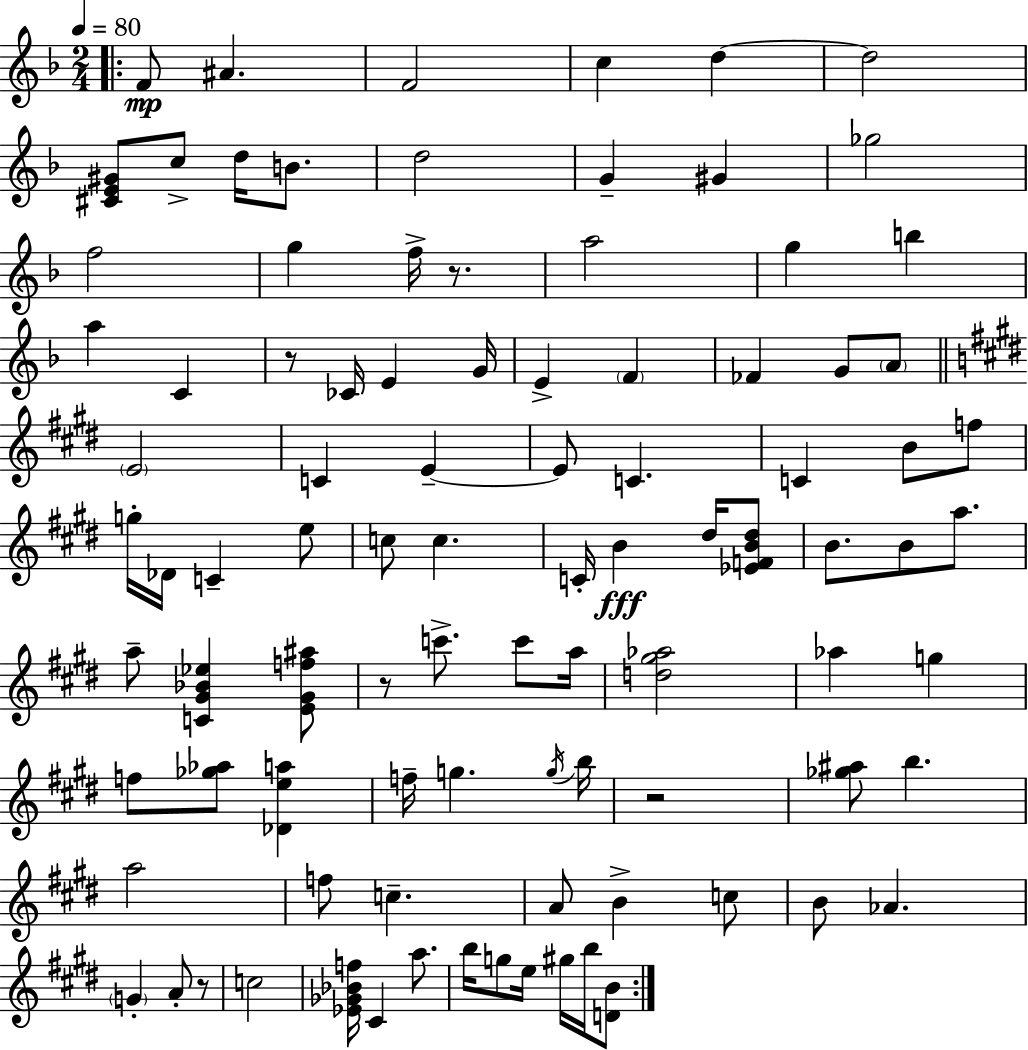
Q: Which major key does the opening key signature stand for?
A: F major